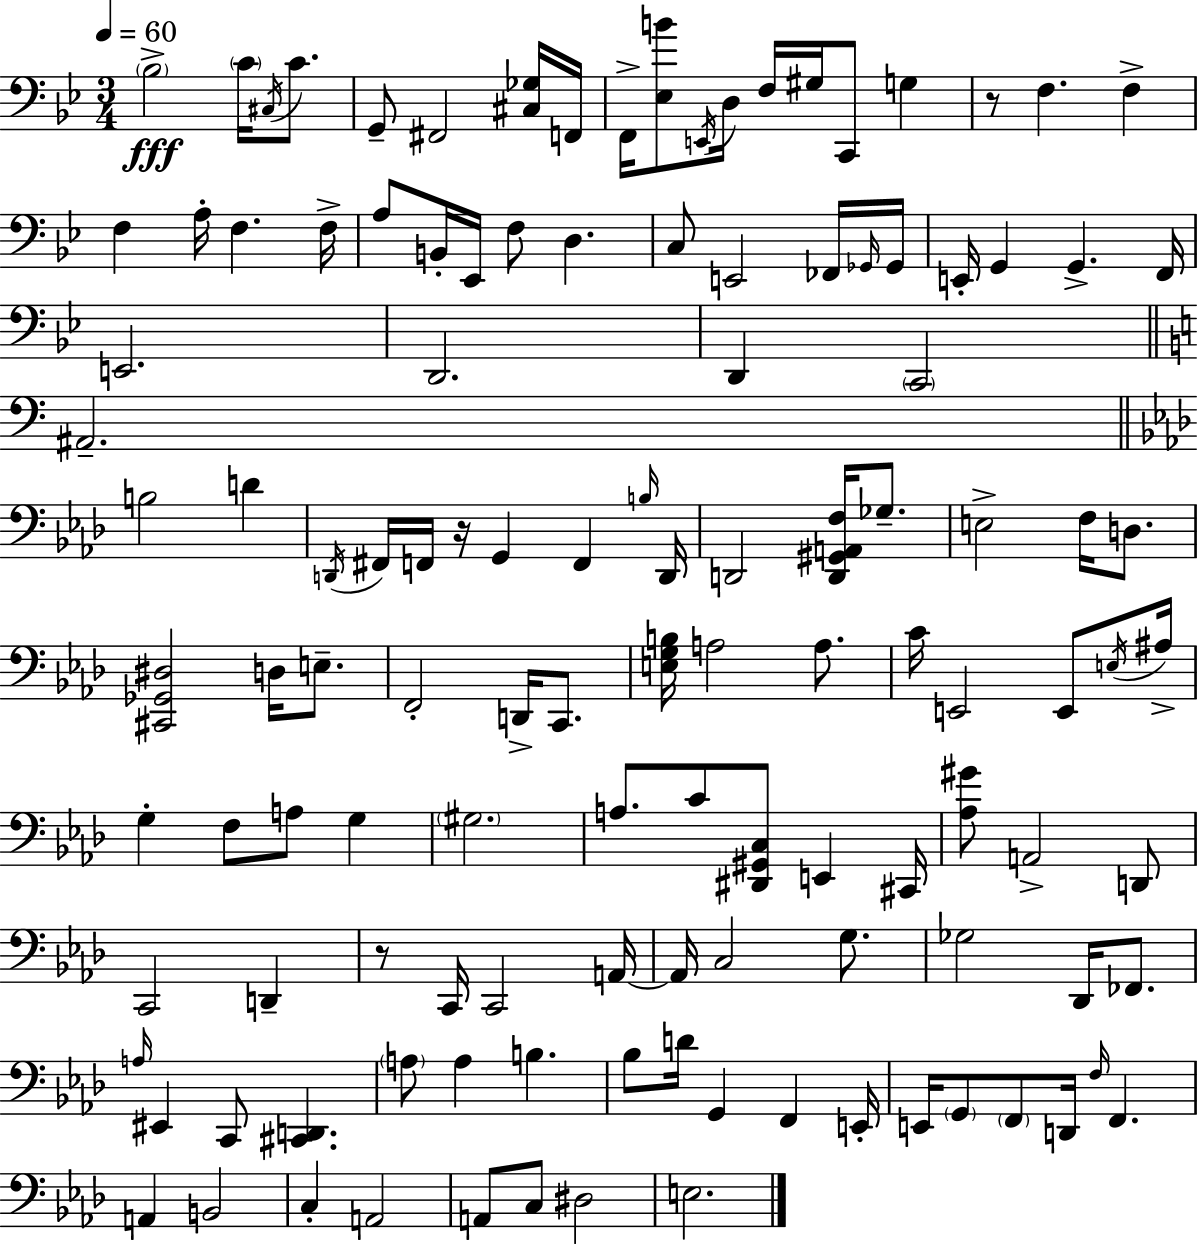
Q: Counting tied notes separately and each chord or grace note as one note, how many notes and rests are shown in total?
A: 123